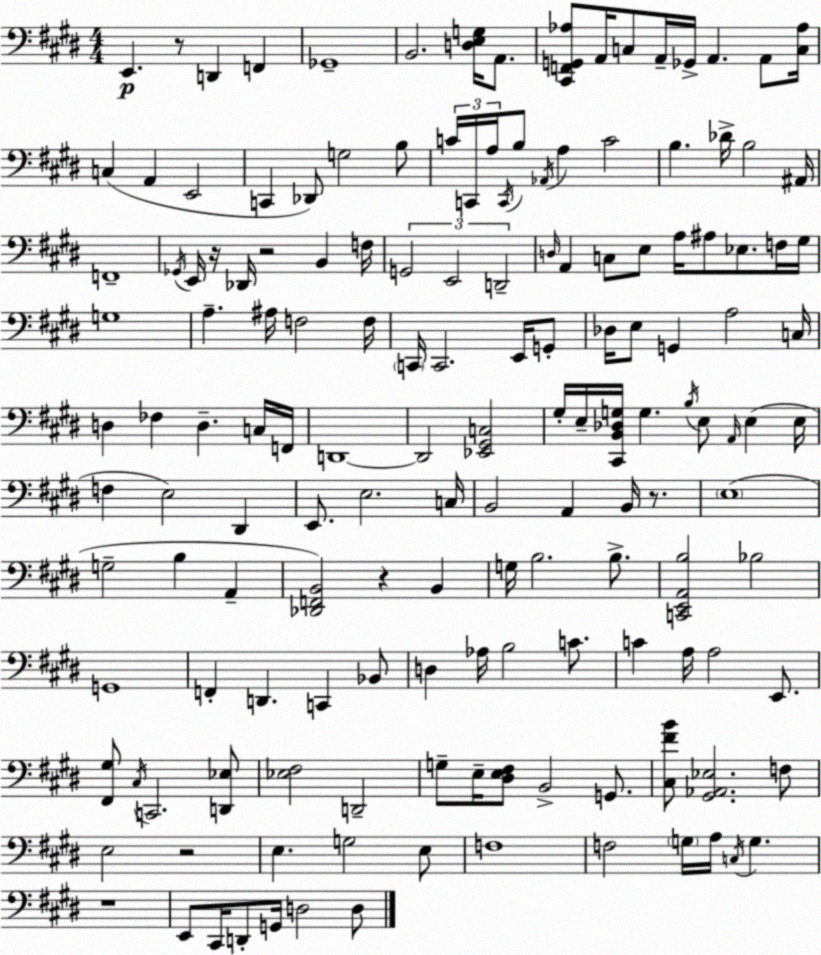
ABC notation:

X:1
T:
M:4/4
L:1/8
K:E clef=bass
!p!E,,3 z =D,,2 =F,,2 | !tenuto!_G,,8 | B,,6 [=D,E,=G,]/2 A,,3/2 | [C,,=F,,=G,,_A,] =A,,/2 =C, !tenuto!=A,,/2 !accent!_G,,/2 =A,,3 =A,, [=C,_A,]/2 |
(=C,2 A,,2 E,,4 | =C,,2 _D,,) =G,4 B, | (3=C/2 =C,,/2 A,/2 {/=C,,/2} B, {/_A,,/2} =A,2 =C4 | B,3 !accent!_D/2 B,4 ^A,,/2 |
!tenuto!=F,,8 | {/_G,,/2} E,,/2 z/2 _D,,/2 z4 B,,2 =F,/2 | (3=G,,4 E,,4 !tenuto!=D,,4 | {=D,/2} A,,2 =C, E, A,/2 ^A, _E,3/2 =F,/2 G,/2 |
=G,8 | !tenuto!A,3 ^A,/2 =F,4 =F,/2 | =C,,/2 =C,,6 E,,/2 .=G,, | _D,/2 E, =G,,2 A,4 =C,/2 |
=D,2 _F,2 !tenuto!=D,3 =C,/2 =F,,/2 | =D,,8- | =D,,4 [_E,,G,,=C,]4 | .G,/2 !tenuto!E,/2 [C,,B,,_D,=G,]/2 =G,3 {/B,/2} E, {A,,/2} (E,2 E,/2 |
=F,2 E,4) D,,2 | E,,3/2 E,6 =C,/2 | B,,4 A,,2 B,,/2 z3/2 | (E,8 |
!tenuto!=G,4 B,2 !tenuto!A,,2 | [_D,,=F,,B,,]4) z2 B,,2 | =G,/2 B,6 !accent!B,3/2 | [=C,,E,,A,,B,]4 _B,4 |
=G,,8 | .=F,,2 =D,,3 =C,,2 _B,, | =D,2 _A,/2 B,4 =C3/2 | =C2 A,/2 A,4 E,,3/2 |
[F,,G,] {/C,/2} =C,,6 [=D,,_E,] | [_E,F,]4 !tenuto!=D,,4 | !tenuto!=G, !tenuto!E,/2 [D,E,F,] !accent!B,,4 =G,,3/2 | [C,FB] [G,,_A,,_E,]6 =F, |
E,4 z4 | E,3 =G,4 E, | =F,8 | =F,4 =G,/2 A,/2 {/=C,/2} =G,3 |
z8 | E,, C,,/2 .=D,, =G,,/2 =D,4 =D, |]